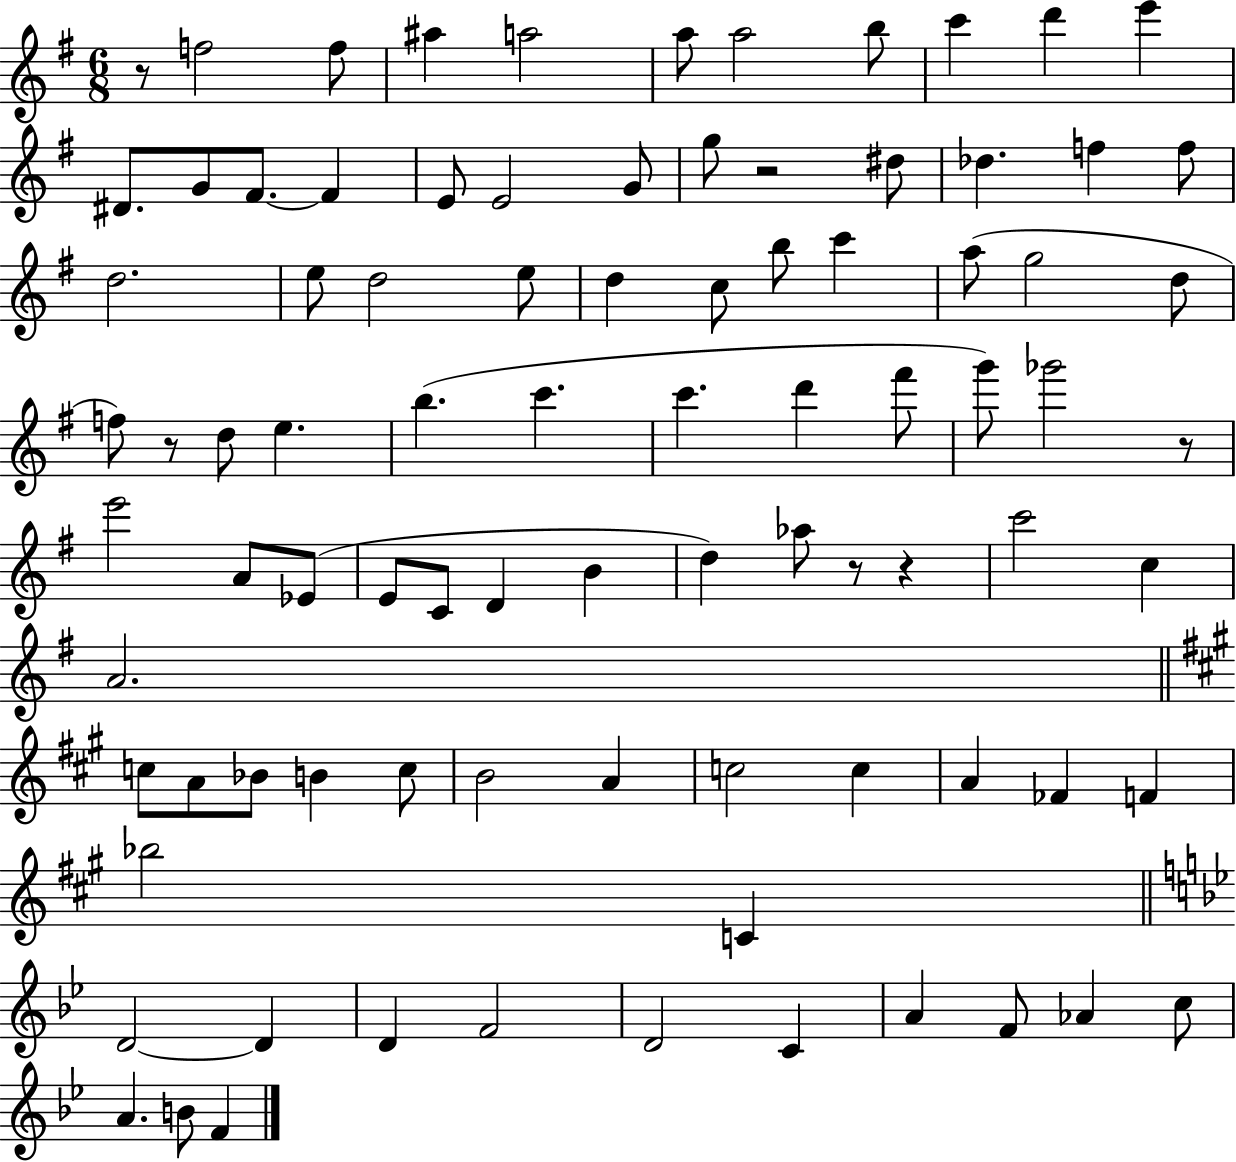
R/e F5/h F5/e A#5/q A5/h A5/e A5/h B5/e C6/q D6/q E6/q D#4/e. G4/e F#4/e. F#4/q E4/e E4/h G4/e G5/e R/h D#5/e Db5/q. F5/q F5/e D5/h. E5/e D5/h E5/e D5/q C5/e B5/e C6/q A5/e G5/h D5/e F5/e R/e D5/e E5/q. B5/q. C6/q. C6/q. D6/q F#6/e G6/e Gb6/h R/e E6/h A4/e Eb4/e E4/e C4/e D4/q B4/q D5/q Ab5/e R/e R/q C6/h C5/q A4/h. C5/e A4/e Bb4/e B4/q C5/e B4/h A4/q C5/h C5/q A4/q Fb4/q F4/q Bb5/h C4/q D4/h D4/q D4/q F4/h D4/h C4/q A4/q F4/e Ab4/q C5/e A4/q. B4/e F4/q